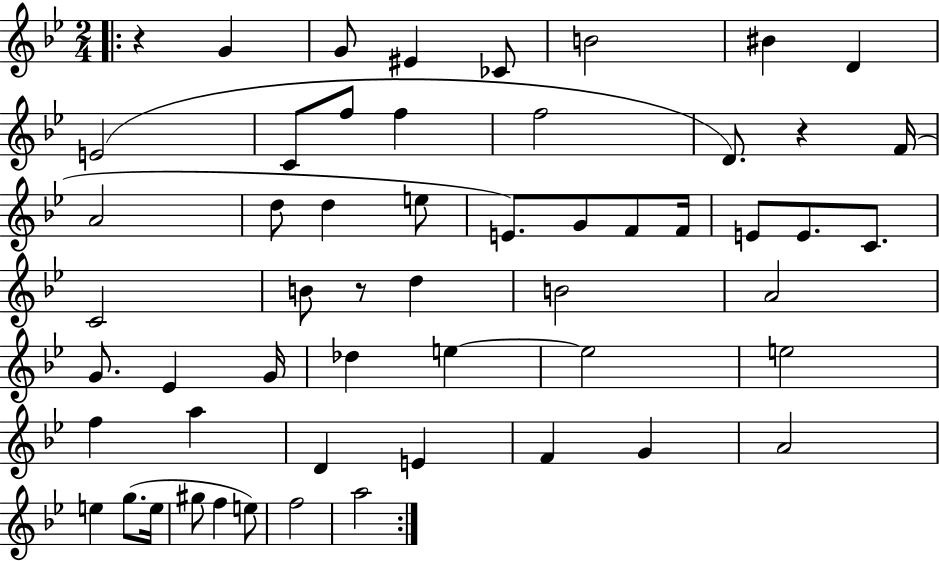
{
  \clef treble
  \numericTimeSignature
  \time 2/4
  \key bes \major
  \repeat volta 2 { \bar ".|:" r4 g'4 | g'8 eis'4 ces'8 | b'2 | bis'4 d'4 | \break e'2( | c'8 f''8 f''4 | f''2 | d'8.) r4 f'16( | \break a'2 | d''8 d''4 e''8 | e'8.) g'8 f'8 f'16 | e'8 e'8. c'8. | \break c'2 | b'8 r8 d''4 | b'2 | a'2 | \break g'8. ees'4 g'16 | des''4 e''4~ | e''2 | e''2 | \break f''4 a''4 | d'4 e'4 | f'4 g'4 | a'2 | \break e''4 g''8.( e''16 | gis''8 f''4 e''8) | f''2 | a''2 | \break }
}